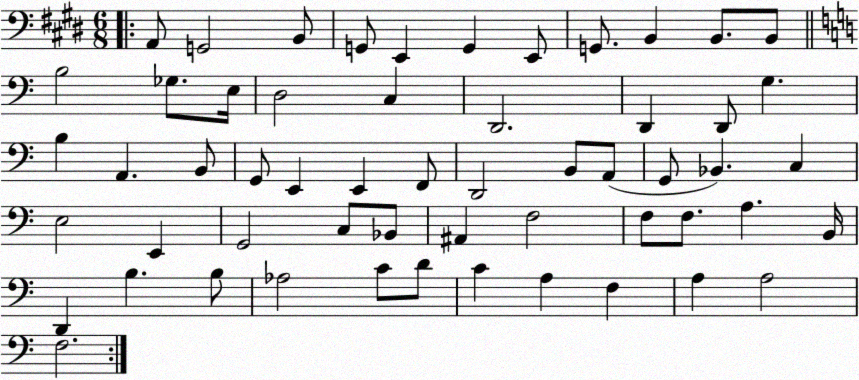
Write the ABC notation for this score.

X:1
T:
M:6/8
L:1/8
K:E clef=bass
|: A,, =G,,4 B,, | =G,, E,,2 =G,,2 E,, | =G,,3/2 B,,2 B,,3/2 B,, ||
K:C clef=bass
B,4 _G,3/2 E,/2 | D,4 C,2 | D,,6 | D,,2 D,, G,3 |
B,2 A,,3 B,, | G,, E,,2 E,,2 F,, | D,,4 B,, (A,, | G,, _B,,3) C,2 |
E,4 E,,2 | G,,4 C, _B,, | ^A,,2 F,4 | F, F,3/2 A,3 B,,/2 |
D,,2 B,3 B, | _A,4 C D | C2 A,2 F,2 | A,2 A,4 |
F,6 :|